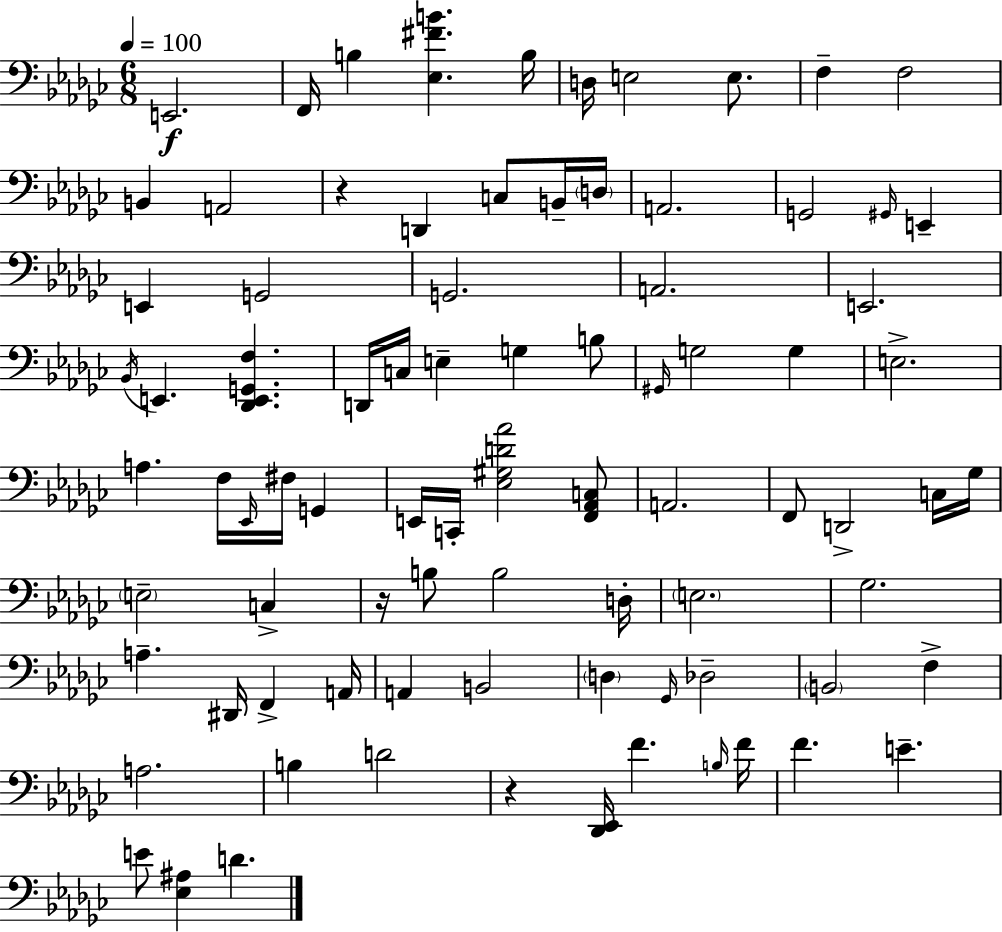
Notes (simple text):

E2/h. F2/s B3/q [Eb3,F#4,B4]/q. B3/s D3/s E3/h E3/e. F3/q F3/h B2/q A2/h R/q D2/q C3/e B2/s D3/s A2/h. G2/h {G#2/s} E2/q E2/q G2/h G2/h. A2/h. E2/h. {Bb2/s} E2/q. [Db2,E2,G2,F3]/q. D2/s C3/s E3/q G3/q B3/e {G#2/s} G3/h G3/q E3/h. A3/q. F3/s {Eb2/s} F#3/s G2/q E2/s C2/s [Eb3,G#3,D4,Ab4]/h [F2,Ab2,C3]/e A2/h. F2/e D2/h C3/s Gb3/s E3/h C3/q R/s B3/e B3/h D3/s E3/h. Gb3/h. A3/q. D#2/s F2/q A2/s A2/q B2/h D3/q {Gb2/s} Db3/h B2/h F3/q A3/h. B3/q D4/h R/q [Db2,Eb2]/s F4/q. {B3/s} F4/s F4/q. E4/q. E4/e [Eb3,A#3]/q D4/q.